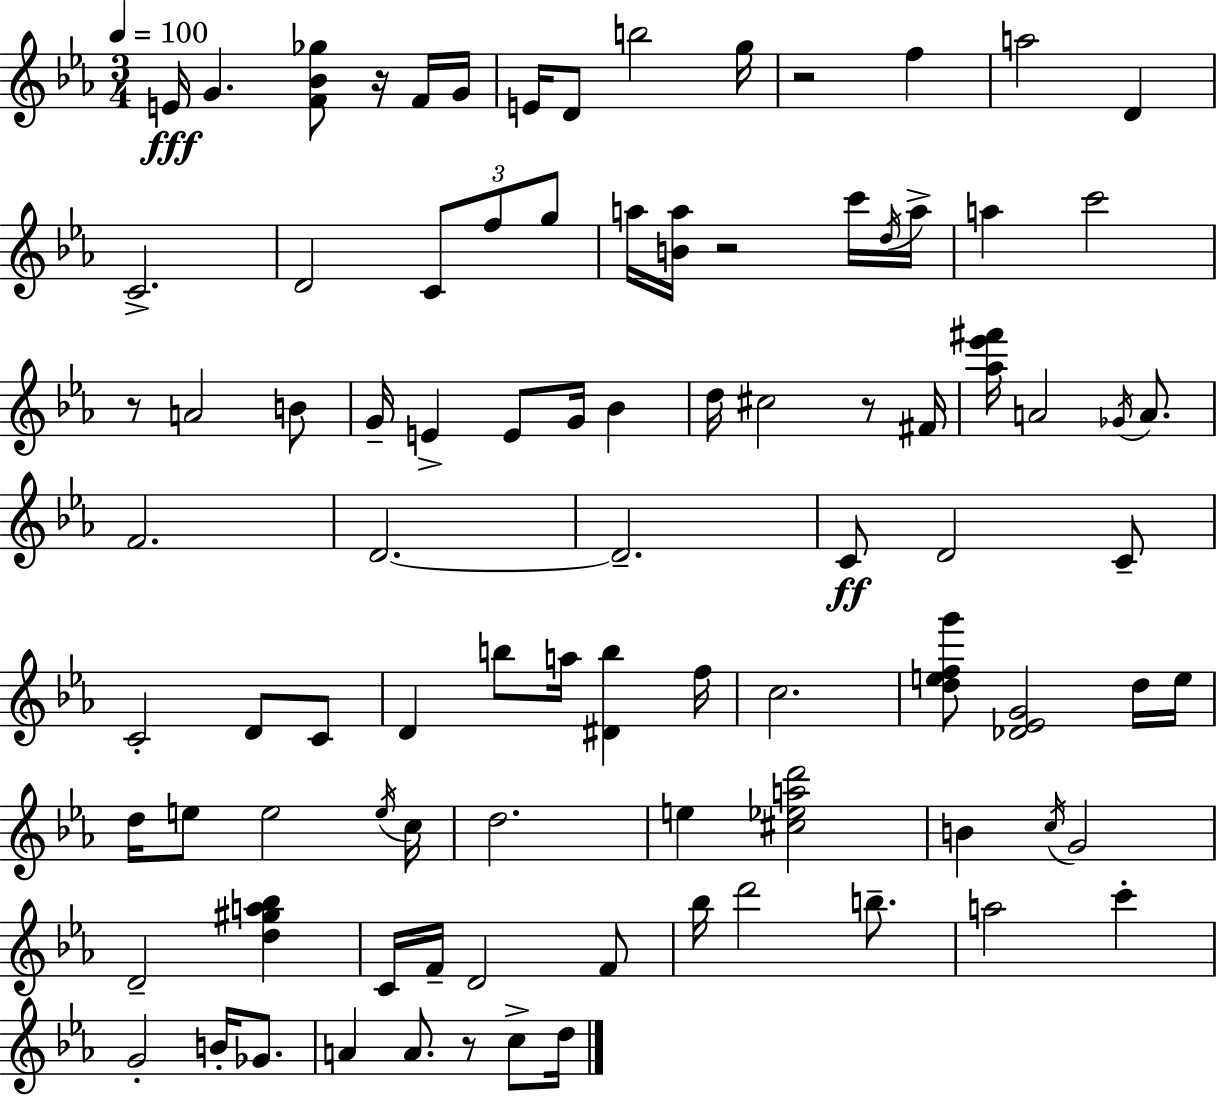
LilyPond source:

{
  \clef treble
  \numericTimeSignature
  \time 3/4
  \key c \minor
  \tempo 4 = 100
  e'16\fff g'4. <f' bes' ges''>8 r16 f'16 g'16 | e'16 d'8 b''2 g''16 | r2 f''4 | a''2 d'4 | \break c'2.-> | d'2 \tuplet 3/2 { c'8 f''8 g''8 } | a''16 <b' a''>16 r2 c'''16 \acciaccatura { d''16 } a''16-> | a''4 c'''2 | \break r8 a'2 b'8 | g'16-- e'4-> e'8 g'16 bes'4 | d''16 cis''2 r8 fis'16 | <aes'' ees''' fis'''>16 a'2 \acciaccatura { ges'16 } a'8. | \break f'2. | d'2.~ | d'2.-- | c'8\ff d'2 c'8-- | \break c'2-. d'8 c'8 | d'4 b''8 a''16 <dis' b''>4 f''16 | c''2. | <d'' e'' f'' g'''>8 <des' ees' g'>2 d''16 e''16 | \break d''16 e''8 e''2 \acciaccatura { e''16 } c''16 | d''2. | e''4 <cis'' ees'' a'' d'''>2 | b'4 \acciaccatura { c''16 } g'2 | \break d'2-- <d'' gis'' a'' bes''>4 | c'16 f'16-- d'2 f'8 | bes''16 d'''2 b''8.-- | a''2 c'''4-. | \break g'2-. b'16-. ges'8. | a'4 a'8. r8 c''8-> d''16 | \bar "|."
}